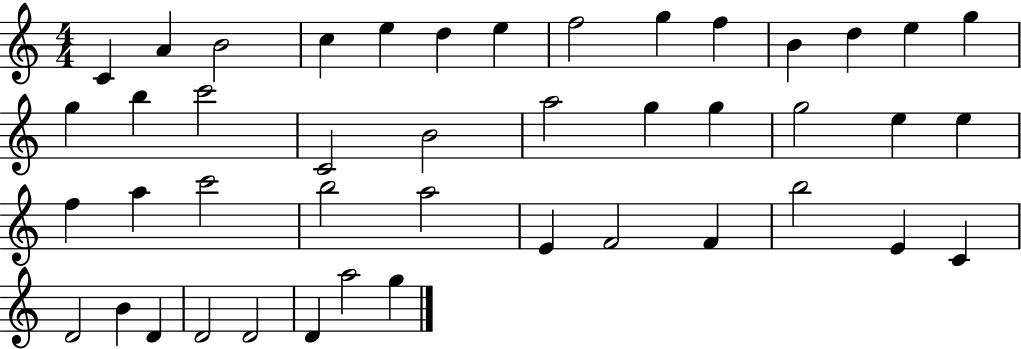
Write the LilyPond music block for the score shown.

{
  \clef treble
  \numericTimeSignature
  \time 4/4
  \key c \major
  c'4 a'4 b'2 | c''4 e''4 d''4 e''4 | f''2 g''4 f''4 | b'4 d''4 e''4 g''4 | \break g''4 b''4 c'''2 | c'2 b'2 | a''2 g''4 g''4 | g''2 e''4 e''4 | \break f''4 a''4 c'''2 | b''2 a''2 | e'4 f'2 f'4 | b''2 e'4 c'4 | \break d'2 b'4 d'4 | d'2 d'2 | d'4 a''2 g''4 | \bar "|."
}